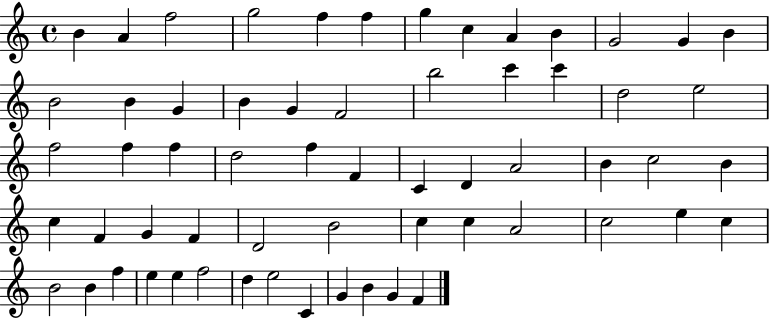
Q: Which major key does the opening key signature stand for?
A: C major